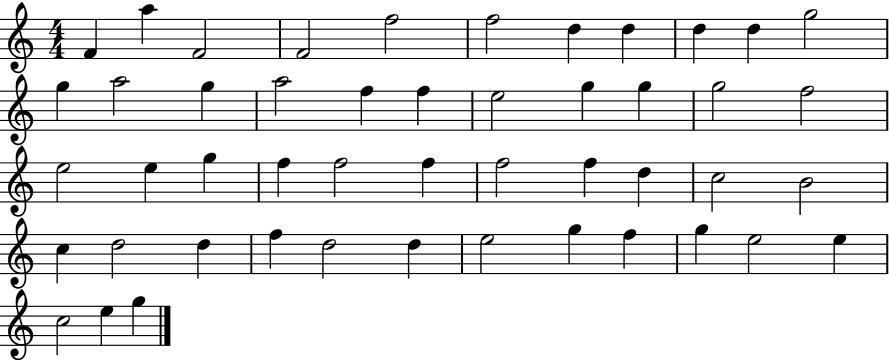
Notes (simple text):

F4/q A5/q F4/h F4/h F5/h F5/h D5/q D5/q D5/q D5/q G5/h G5/q A5/h G5/q A5/h F5/q F5/q E5/h G5/q G5/q G5/h F5/h E5/h E5/q G5/q F5/q F5/h F5/q F5/h F5/q D5/q C5/h B4/h C5/q D5/h D5/q F5/q D5/h D5/q E5/h G5/q F5/q G5/q E5/h E5/q C5/h E5/q G5/q